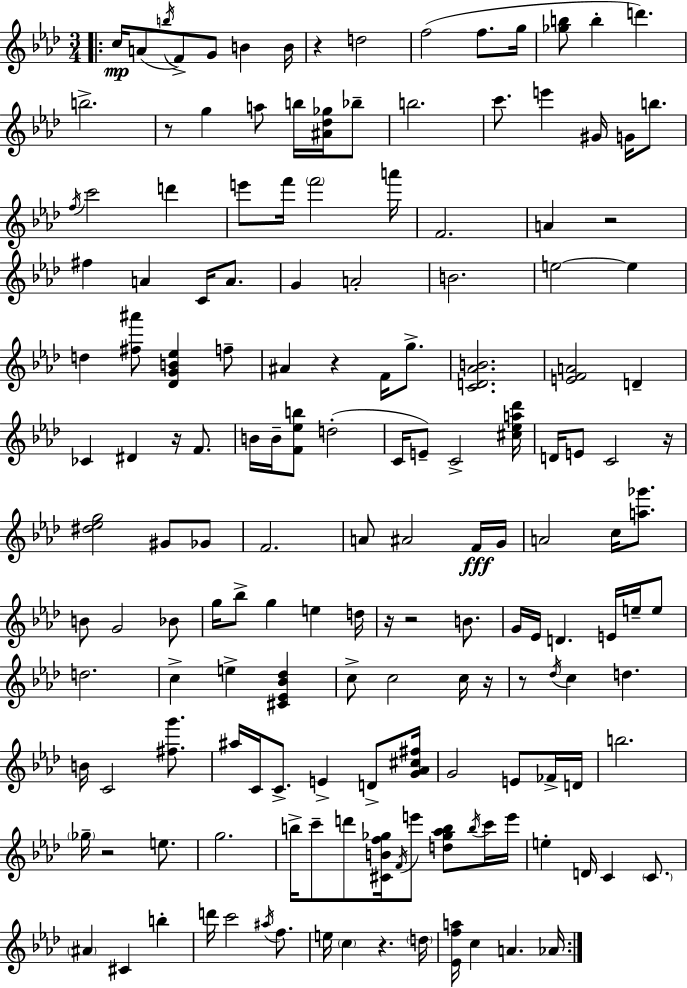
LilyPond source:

{
  \clef treble
  \numericTimeSignature
  \time 3/4
  \key aes \major
  \repeat volta 2 { \bar ".|:" c''16\mp a'8( \acciaccatura { b''16 } f'8->) g'8 b'4 b'16 | r4 d''2 | f''2( f''8. g''16 | <ges'' b''>8 b''4-. d'''4.) | \break b''2.-> | r8 g''4 a''8 b''16 <ais' des'' ges''>16 bes''8-- | b''2. | c'''8. e'''4 gis'16 g'16 b''8. | \break \acciaccatura { f''16 } c'''2 d'''4 | e'''8 f'''16 \parenthesize f'''2 a'''16 | f'2. | a'4 r2 | \break fis''4 a'4 c'16 a'8. | g'4 a'2-. | b'2. | e''2~ e''4 | \break d''4 <fis'' ais'''>8 <des' g' b' ees''>4 f''8-- | ais'4 r4 f'16 g''8.-> | <c' d' aes' b'>2. | <e' f' a'>2 d'4-- | \break ces'4 dis'4 r16 f'8. | b'16 b'16-- <f' ees'' b''>8 d''2-.( | c'16 e'8--) c'2-> <cis'' ees'' a'' des'''>16 | d'16 e'8 c'2 r16 | \break <dis'' ees'' g''>2 gis'8 ges'8 | f'2. | a'8 ais'2 f'16\fff g'16 | a'2 c''16 <a'' ges'''>8. | \break b'8 g'2 bes'8 | g''16 bes''8-> g''4 e''4 d''16 | r16 r2 b'8. | g'16 ees'16 d'4. e'16 e''16-- e''8 | \break d''2. | c''4-> e''4-> <cis' ees' bes' des''>4 | c''8-> c''2 c''16 r16 | r8 \acciaccatura { des''16 } c''4 d''4. | \break b'16 c'2 <fis'' g'''>8. | ais''16 c'16 c'8.-> e'4-> d'8-> <g' aes' cis'' fis''>16 | g'2 e'8 fes'16-> d'16 | b''2. | \break \parenthesize ges''16-- r2 e''8. | g''2. | b''16-> c'''8-- d'''8 <cis' b' f'' ges''>16 \acciaccatura { f'16 } e'''8 <d'' ges'' aes'' b''>8 \acciaccatura { b''16 } c'''16 e'''16 | e''4-. d'16 c'4 \parenthesize c'8. | \break \parenthesize ais'4 cis'4 b''4-. | d'''16 c'''2 \acciaccatura { ais''16 } f''8. | e''16 \parenthesize c''4 r4. \parenthesize d''16 | <ees' f'' a''>16 c''4 a'4. aes'16 | \break }
}